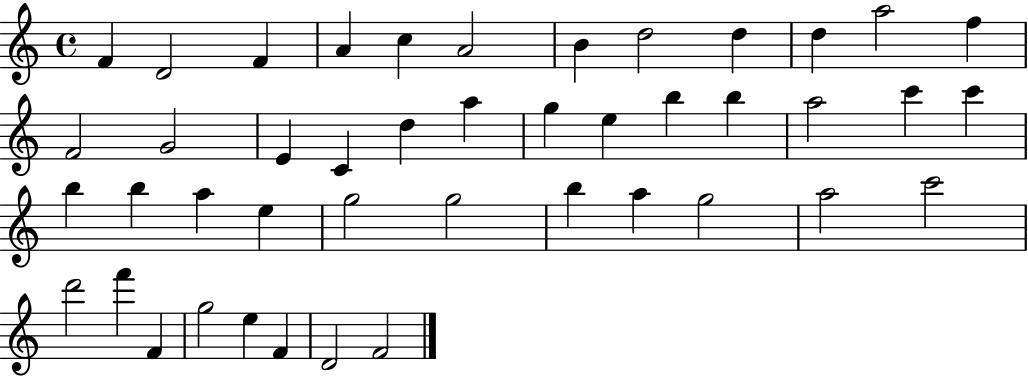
X:1
T:
M:C
L:1/8
K:C
F2 D4 F2 | A2 c2 A4 | B2 d4 d2 | d2 a4 f2 |
F4 G4 | E2 C2 d2 a2 | g2 e2 b2 b2 | a4 c'2 c'2 |
b2 b2 a2 e2 | g4 g4 | b2 a2 g4 | a4 c'4 |
d'4 f'2 F2 | g4 e2 F2 | D4 F4 |]